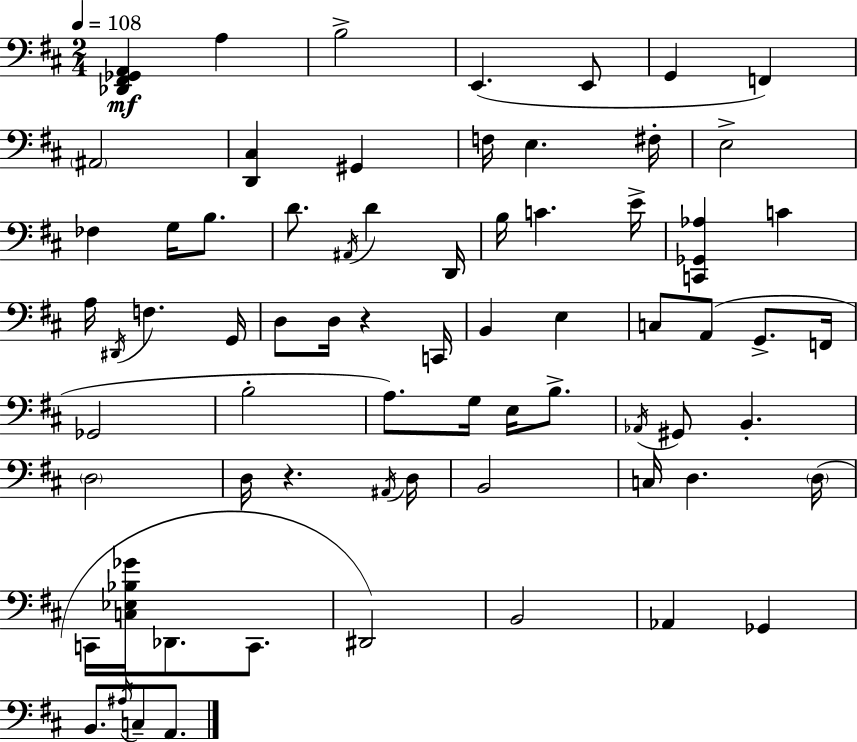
[Db2,F#2,Gb2,A2]/q A3/q B3/h E2/q. E2/e G2/q F2/q A#2/h [D2,C#3]/q G#2/q F3/s E3/q. F#3/s E3/h Fb3/q G3/s B3/e. D4/e. {A#2/s} D4/q D2/s B3/s C4/q. E4/s [C2,Gb2,Ab3]/q C4/q A3/s {D#2/s} F3/q. G2/s D3/e D3/s R/q C2/s B2/q E3/q C3/e A2/e G2/e. F2/s Gb2/h B3/h A3/e. G3/s E3/s B3/e. {Ab2/s} G#2/e B2/q. D3/h D3/s R/q. {A#2/s} D3/s B2/h C3/s D3/q. D3/s C2/s [C3,Eb3,Bb3,Gb4]/s Db2/e. C2/e. D#2/h B2/h Ab2/q Gb2/q B2/e. {A#3/s} C3/e A2/e.